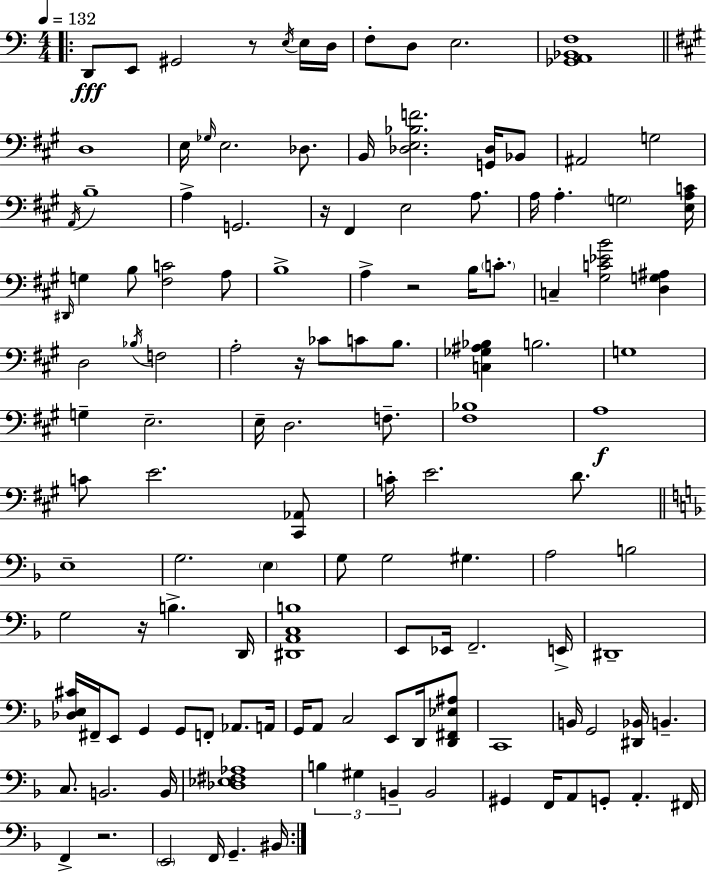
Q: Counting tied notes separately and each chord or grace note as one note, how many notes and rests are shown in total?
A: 128